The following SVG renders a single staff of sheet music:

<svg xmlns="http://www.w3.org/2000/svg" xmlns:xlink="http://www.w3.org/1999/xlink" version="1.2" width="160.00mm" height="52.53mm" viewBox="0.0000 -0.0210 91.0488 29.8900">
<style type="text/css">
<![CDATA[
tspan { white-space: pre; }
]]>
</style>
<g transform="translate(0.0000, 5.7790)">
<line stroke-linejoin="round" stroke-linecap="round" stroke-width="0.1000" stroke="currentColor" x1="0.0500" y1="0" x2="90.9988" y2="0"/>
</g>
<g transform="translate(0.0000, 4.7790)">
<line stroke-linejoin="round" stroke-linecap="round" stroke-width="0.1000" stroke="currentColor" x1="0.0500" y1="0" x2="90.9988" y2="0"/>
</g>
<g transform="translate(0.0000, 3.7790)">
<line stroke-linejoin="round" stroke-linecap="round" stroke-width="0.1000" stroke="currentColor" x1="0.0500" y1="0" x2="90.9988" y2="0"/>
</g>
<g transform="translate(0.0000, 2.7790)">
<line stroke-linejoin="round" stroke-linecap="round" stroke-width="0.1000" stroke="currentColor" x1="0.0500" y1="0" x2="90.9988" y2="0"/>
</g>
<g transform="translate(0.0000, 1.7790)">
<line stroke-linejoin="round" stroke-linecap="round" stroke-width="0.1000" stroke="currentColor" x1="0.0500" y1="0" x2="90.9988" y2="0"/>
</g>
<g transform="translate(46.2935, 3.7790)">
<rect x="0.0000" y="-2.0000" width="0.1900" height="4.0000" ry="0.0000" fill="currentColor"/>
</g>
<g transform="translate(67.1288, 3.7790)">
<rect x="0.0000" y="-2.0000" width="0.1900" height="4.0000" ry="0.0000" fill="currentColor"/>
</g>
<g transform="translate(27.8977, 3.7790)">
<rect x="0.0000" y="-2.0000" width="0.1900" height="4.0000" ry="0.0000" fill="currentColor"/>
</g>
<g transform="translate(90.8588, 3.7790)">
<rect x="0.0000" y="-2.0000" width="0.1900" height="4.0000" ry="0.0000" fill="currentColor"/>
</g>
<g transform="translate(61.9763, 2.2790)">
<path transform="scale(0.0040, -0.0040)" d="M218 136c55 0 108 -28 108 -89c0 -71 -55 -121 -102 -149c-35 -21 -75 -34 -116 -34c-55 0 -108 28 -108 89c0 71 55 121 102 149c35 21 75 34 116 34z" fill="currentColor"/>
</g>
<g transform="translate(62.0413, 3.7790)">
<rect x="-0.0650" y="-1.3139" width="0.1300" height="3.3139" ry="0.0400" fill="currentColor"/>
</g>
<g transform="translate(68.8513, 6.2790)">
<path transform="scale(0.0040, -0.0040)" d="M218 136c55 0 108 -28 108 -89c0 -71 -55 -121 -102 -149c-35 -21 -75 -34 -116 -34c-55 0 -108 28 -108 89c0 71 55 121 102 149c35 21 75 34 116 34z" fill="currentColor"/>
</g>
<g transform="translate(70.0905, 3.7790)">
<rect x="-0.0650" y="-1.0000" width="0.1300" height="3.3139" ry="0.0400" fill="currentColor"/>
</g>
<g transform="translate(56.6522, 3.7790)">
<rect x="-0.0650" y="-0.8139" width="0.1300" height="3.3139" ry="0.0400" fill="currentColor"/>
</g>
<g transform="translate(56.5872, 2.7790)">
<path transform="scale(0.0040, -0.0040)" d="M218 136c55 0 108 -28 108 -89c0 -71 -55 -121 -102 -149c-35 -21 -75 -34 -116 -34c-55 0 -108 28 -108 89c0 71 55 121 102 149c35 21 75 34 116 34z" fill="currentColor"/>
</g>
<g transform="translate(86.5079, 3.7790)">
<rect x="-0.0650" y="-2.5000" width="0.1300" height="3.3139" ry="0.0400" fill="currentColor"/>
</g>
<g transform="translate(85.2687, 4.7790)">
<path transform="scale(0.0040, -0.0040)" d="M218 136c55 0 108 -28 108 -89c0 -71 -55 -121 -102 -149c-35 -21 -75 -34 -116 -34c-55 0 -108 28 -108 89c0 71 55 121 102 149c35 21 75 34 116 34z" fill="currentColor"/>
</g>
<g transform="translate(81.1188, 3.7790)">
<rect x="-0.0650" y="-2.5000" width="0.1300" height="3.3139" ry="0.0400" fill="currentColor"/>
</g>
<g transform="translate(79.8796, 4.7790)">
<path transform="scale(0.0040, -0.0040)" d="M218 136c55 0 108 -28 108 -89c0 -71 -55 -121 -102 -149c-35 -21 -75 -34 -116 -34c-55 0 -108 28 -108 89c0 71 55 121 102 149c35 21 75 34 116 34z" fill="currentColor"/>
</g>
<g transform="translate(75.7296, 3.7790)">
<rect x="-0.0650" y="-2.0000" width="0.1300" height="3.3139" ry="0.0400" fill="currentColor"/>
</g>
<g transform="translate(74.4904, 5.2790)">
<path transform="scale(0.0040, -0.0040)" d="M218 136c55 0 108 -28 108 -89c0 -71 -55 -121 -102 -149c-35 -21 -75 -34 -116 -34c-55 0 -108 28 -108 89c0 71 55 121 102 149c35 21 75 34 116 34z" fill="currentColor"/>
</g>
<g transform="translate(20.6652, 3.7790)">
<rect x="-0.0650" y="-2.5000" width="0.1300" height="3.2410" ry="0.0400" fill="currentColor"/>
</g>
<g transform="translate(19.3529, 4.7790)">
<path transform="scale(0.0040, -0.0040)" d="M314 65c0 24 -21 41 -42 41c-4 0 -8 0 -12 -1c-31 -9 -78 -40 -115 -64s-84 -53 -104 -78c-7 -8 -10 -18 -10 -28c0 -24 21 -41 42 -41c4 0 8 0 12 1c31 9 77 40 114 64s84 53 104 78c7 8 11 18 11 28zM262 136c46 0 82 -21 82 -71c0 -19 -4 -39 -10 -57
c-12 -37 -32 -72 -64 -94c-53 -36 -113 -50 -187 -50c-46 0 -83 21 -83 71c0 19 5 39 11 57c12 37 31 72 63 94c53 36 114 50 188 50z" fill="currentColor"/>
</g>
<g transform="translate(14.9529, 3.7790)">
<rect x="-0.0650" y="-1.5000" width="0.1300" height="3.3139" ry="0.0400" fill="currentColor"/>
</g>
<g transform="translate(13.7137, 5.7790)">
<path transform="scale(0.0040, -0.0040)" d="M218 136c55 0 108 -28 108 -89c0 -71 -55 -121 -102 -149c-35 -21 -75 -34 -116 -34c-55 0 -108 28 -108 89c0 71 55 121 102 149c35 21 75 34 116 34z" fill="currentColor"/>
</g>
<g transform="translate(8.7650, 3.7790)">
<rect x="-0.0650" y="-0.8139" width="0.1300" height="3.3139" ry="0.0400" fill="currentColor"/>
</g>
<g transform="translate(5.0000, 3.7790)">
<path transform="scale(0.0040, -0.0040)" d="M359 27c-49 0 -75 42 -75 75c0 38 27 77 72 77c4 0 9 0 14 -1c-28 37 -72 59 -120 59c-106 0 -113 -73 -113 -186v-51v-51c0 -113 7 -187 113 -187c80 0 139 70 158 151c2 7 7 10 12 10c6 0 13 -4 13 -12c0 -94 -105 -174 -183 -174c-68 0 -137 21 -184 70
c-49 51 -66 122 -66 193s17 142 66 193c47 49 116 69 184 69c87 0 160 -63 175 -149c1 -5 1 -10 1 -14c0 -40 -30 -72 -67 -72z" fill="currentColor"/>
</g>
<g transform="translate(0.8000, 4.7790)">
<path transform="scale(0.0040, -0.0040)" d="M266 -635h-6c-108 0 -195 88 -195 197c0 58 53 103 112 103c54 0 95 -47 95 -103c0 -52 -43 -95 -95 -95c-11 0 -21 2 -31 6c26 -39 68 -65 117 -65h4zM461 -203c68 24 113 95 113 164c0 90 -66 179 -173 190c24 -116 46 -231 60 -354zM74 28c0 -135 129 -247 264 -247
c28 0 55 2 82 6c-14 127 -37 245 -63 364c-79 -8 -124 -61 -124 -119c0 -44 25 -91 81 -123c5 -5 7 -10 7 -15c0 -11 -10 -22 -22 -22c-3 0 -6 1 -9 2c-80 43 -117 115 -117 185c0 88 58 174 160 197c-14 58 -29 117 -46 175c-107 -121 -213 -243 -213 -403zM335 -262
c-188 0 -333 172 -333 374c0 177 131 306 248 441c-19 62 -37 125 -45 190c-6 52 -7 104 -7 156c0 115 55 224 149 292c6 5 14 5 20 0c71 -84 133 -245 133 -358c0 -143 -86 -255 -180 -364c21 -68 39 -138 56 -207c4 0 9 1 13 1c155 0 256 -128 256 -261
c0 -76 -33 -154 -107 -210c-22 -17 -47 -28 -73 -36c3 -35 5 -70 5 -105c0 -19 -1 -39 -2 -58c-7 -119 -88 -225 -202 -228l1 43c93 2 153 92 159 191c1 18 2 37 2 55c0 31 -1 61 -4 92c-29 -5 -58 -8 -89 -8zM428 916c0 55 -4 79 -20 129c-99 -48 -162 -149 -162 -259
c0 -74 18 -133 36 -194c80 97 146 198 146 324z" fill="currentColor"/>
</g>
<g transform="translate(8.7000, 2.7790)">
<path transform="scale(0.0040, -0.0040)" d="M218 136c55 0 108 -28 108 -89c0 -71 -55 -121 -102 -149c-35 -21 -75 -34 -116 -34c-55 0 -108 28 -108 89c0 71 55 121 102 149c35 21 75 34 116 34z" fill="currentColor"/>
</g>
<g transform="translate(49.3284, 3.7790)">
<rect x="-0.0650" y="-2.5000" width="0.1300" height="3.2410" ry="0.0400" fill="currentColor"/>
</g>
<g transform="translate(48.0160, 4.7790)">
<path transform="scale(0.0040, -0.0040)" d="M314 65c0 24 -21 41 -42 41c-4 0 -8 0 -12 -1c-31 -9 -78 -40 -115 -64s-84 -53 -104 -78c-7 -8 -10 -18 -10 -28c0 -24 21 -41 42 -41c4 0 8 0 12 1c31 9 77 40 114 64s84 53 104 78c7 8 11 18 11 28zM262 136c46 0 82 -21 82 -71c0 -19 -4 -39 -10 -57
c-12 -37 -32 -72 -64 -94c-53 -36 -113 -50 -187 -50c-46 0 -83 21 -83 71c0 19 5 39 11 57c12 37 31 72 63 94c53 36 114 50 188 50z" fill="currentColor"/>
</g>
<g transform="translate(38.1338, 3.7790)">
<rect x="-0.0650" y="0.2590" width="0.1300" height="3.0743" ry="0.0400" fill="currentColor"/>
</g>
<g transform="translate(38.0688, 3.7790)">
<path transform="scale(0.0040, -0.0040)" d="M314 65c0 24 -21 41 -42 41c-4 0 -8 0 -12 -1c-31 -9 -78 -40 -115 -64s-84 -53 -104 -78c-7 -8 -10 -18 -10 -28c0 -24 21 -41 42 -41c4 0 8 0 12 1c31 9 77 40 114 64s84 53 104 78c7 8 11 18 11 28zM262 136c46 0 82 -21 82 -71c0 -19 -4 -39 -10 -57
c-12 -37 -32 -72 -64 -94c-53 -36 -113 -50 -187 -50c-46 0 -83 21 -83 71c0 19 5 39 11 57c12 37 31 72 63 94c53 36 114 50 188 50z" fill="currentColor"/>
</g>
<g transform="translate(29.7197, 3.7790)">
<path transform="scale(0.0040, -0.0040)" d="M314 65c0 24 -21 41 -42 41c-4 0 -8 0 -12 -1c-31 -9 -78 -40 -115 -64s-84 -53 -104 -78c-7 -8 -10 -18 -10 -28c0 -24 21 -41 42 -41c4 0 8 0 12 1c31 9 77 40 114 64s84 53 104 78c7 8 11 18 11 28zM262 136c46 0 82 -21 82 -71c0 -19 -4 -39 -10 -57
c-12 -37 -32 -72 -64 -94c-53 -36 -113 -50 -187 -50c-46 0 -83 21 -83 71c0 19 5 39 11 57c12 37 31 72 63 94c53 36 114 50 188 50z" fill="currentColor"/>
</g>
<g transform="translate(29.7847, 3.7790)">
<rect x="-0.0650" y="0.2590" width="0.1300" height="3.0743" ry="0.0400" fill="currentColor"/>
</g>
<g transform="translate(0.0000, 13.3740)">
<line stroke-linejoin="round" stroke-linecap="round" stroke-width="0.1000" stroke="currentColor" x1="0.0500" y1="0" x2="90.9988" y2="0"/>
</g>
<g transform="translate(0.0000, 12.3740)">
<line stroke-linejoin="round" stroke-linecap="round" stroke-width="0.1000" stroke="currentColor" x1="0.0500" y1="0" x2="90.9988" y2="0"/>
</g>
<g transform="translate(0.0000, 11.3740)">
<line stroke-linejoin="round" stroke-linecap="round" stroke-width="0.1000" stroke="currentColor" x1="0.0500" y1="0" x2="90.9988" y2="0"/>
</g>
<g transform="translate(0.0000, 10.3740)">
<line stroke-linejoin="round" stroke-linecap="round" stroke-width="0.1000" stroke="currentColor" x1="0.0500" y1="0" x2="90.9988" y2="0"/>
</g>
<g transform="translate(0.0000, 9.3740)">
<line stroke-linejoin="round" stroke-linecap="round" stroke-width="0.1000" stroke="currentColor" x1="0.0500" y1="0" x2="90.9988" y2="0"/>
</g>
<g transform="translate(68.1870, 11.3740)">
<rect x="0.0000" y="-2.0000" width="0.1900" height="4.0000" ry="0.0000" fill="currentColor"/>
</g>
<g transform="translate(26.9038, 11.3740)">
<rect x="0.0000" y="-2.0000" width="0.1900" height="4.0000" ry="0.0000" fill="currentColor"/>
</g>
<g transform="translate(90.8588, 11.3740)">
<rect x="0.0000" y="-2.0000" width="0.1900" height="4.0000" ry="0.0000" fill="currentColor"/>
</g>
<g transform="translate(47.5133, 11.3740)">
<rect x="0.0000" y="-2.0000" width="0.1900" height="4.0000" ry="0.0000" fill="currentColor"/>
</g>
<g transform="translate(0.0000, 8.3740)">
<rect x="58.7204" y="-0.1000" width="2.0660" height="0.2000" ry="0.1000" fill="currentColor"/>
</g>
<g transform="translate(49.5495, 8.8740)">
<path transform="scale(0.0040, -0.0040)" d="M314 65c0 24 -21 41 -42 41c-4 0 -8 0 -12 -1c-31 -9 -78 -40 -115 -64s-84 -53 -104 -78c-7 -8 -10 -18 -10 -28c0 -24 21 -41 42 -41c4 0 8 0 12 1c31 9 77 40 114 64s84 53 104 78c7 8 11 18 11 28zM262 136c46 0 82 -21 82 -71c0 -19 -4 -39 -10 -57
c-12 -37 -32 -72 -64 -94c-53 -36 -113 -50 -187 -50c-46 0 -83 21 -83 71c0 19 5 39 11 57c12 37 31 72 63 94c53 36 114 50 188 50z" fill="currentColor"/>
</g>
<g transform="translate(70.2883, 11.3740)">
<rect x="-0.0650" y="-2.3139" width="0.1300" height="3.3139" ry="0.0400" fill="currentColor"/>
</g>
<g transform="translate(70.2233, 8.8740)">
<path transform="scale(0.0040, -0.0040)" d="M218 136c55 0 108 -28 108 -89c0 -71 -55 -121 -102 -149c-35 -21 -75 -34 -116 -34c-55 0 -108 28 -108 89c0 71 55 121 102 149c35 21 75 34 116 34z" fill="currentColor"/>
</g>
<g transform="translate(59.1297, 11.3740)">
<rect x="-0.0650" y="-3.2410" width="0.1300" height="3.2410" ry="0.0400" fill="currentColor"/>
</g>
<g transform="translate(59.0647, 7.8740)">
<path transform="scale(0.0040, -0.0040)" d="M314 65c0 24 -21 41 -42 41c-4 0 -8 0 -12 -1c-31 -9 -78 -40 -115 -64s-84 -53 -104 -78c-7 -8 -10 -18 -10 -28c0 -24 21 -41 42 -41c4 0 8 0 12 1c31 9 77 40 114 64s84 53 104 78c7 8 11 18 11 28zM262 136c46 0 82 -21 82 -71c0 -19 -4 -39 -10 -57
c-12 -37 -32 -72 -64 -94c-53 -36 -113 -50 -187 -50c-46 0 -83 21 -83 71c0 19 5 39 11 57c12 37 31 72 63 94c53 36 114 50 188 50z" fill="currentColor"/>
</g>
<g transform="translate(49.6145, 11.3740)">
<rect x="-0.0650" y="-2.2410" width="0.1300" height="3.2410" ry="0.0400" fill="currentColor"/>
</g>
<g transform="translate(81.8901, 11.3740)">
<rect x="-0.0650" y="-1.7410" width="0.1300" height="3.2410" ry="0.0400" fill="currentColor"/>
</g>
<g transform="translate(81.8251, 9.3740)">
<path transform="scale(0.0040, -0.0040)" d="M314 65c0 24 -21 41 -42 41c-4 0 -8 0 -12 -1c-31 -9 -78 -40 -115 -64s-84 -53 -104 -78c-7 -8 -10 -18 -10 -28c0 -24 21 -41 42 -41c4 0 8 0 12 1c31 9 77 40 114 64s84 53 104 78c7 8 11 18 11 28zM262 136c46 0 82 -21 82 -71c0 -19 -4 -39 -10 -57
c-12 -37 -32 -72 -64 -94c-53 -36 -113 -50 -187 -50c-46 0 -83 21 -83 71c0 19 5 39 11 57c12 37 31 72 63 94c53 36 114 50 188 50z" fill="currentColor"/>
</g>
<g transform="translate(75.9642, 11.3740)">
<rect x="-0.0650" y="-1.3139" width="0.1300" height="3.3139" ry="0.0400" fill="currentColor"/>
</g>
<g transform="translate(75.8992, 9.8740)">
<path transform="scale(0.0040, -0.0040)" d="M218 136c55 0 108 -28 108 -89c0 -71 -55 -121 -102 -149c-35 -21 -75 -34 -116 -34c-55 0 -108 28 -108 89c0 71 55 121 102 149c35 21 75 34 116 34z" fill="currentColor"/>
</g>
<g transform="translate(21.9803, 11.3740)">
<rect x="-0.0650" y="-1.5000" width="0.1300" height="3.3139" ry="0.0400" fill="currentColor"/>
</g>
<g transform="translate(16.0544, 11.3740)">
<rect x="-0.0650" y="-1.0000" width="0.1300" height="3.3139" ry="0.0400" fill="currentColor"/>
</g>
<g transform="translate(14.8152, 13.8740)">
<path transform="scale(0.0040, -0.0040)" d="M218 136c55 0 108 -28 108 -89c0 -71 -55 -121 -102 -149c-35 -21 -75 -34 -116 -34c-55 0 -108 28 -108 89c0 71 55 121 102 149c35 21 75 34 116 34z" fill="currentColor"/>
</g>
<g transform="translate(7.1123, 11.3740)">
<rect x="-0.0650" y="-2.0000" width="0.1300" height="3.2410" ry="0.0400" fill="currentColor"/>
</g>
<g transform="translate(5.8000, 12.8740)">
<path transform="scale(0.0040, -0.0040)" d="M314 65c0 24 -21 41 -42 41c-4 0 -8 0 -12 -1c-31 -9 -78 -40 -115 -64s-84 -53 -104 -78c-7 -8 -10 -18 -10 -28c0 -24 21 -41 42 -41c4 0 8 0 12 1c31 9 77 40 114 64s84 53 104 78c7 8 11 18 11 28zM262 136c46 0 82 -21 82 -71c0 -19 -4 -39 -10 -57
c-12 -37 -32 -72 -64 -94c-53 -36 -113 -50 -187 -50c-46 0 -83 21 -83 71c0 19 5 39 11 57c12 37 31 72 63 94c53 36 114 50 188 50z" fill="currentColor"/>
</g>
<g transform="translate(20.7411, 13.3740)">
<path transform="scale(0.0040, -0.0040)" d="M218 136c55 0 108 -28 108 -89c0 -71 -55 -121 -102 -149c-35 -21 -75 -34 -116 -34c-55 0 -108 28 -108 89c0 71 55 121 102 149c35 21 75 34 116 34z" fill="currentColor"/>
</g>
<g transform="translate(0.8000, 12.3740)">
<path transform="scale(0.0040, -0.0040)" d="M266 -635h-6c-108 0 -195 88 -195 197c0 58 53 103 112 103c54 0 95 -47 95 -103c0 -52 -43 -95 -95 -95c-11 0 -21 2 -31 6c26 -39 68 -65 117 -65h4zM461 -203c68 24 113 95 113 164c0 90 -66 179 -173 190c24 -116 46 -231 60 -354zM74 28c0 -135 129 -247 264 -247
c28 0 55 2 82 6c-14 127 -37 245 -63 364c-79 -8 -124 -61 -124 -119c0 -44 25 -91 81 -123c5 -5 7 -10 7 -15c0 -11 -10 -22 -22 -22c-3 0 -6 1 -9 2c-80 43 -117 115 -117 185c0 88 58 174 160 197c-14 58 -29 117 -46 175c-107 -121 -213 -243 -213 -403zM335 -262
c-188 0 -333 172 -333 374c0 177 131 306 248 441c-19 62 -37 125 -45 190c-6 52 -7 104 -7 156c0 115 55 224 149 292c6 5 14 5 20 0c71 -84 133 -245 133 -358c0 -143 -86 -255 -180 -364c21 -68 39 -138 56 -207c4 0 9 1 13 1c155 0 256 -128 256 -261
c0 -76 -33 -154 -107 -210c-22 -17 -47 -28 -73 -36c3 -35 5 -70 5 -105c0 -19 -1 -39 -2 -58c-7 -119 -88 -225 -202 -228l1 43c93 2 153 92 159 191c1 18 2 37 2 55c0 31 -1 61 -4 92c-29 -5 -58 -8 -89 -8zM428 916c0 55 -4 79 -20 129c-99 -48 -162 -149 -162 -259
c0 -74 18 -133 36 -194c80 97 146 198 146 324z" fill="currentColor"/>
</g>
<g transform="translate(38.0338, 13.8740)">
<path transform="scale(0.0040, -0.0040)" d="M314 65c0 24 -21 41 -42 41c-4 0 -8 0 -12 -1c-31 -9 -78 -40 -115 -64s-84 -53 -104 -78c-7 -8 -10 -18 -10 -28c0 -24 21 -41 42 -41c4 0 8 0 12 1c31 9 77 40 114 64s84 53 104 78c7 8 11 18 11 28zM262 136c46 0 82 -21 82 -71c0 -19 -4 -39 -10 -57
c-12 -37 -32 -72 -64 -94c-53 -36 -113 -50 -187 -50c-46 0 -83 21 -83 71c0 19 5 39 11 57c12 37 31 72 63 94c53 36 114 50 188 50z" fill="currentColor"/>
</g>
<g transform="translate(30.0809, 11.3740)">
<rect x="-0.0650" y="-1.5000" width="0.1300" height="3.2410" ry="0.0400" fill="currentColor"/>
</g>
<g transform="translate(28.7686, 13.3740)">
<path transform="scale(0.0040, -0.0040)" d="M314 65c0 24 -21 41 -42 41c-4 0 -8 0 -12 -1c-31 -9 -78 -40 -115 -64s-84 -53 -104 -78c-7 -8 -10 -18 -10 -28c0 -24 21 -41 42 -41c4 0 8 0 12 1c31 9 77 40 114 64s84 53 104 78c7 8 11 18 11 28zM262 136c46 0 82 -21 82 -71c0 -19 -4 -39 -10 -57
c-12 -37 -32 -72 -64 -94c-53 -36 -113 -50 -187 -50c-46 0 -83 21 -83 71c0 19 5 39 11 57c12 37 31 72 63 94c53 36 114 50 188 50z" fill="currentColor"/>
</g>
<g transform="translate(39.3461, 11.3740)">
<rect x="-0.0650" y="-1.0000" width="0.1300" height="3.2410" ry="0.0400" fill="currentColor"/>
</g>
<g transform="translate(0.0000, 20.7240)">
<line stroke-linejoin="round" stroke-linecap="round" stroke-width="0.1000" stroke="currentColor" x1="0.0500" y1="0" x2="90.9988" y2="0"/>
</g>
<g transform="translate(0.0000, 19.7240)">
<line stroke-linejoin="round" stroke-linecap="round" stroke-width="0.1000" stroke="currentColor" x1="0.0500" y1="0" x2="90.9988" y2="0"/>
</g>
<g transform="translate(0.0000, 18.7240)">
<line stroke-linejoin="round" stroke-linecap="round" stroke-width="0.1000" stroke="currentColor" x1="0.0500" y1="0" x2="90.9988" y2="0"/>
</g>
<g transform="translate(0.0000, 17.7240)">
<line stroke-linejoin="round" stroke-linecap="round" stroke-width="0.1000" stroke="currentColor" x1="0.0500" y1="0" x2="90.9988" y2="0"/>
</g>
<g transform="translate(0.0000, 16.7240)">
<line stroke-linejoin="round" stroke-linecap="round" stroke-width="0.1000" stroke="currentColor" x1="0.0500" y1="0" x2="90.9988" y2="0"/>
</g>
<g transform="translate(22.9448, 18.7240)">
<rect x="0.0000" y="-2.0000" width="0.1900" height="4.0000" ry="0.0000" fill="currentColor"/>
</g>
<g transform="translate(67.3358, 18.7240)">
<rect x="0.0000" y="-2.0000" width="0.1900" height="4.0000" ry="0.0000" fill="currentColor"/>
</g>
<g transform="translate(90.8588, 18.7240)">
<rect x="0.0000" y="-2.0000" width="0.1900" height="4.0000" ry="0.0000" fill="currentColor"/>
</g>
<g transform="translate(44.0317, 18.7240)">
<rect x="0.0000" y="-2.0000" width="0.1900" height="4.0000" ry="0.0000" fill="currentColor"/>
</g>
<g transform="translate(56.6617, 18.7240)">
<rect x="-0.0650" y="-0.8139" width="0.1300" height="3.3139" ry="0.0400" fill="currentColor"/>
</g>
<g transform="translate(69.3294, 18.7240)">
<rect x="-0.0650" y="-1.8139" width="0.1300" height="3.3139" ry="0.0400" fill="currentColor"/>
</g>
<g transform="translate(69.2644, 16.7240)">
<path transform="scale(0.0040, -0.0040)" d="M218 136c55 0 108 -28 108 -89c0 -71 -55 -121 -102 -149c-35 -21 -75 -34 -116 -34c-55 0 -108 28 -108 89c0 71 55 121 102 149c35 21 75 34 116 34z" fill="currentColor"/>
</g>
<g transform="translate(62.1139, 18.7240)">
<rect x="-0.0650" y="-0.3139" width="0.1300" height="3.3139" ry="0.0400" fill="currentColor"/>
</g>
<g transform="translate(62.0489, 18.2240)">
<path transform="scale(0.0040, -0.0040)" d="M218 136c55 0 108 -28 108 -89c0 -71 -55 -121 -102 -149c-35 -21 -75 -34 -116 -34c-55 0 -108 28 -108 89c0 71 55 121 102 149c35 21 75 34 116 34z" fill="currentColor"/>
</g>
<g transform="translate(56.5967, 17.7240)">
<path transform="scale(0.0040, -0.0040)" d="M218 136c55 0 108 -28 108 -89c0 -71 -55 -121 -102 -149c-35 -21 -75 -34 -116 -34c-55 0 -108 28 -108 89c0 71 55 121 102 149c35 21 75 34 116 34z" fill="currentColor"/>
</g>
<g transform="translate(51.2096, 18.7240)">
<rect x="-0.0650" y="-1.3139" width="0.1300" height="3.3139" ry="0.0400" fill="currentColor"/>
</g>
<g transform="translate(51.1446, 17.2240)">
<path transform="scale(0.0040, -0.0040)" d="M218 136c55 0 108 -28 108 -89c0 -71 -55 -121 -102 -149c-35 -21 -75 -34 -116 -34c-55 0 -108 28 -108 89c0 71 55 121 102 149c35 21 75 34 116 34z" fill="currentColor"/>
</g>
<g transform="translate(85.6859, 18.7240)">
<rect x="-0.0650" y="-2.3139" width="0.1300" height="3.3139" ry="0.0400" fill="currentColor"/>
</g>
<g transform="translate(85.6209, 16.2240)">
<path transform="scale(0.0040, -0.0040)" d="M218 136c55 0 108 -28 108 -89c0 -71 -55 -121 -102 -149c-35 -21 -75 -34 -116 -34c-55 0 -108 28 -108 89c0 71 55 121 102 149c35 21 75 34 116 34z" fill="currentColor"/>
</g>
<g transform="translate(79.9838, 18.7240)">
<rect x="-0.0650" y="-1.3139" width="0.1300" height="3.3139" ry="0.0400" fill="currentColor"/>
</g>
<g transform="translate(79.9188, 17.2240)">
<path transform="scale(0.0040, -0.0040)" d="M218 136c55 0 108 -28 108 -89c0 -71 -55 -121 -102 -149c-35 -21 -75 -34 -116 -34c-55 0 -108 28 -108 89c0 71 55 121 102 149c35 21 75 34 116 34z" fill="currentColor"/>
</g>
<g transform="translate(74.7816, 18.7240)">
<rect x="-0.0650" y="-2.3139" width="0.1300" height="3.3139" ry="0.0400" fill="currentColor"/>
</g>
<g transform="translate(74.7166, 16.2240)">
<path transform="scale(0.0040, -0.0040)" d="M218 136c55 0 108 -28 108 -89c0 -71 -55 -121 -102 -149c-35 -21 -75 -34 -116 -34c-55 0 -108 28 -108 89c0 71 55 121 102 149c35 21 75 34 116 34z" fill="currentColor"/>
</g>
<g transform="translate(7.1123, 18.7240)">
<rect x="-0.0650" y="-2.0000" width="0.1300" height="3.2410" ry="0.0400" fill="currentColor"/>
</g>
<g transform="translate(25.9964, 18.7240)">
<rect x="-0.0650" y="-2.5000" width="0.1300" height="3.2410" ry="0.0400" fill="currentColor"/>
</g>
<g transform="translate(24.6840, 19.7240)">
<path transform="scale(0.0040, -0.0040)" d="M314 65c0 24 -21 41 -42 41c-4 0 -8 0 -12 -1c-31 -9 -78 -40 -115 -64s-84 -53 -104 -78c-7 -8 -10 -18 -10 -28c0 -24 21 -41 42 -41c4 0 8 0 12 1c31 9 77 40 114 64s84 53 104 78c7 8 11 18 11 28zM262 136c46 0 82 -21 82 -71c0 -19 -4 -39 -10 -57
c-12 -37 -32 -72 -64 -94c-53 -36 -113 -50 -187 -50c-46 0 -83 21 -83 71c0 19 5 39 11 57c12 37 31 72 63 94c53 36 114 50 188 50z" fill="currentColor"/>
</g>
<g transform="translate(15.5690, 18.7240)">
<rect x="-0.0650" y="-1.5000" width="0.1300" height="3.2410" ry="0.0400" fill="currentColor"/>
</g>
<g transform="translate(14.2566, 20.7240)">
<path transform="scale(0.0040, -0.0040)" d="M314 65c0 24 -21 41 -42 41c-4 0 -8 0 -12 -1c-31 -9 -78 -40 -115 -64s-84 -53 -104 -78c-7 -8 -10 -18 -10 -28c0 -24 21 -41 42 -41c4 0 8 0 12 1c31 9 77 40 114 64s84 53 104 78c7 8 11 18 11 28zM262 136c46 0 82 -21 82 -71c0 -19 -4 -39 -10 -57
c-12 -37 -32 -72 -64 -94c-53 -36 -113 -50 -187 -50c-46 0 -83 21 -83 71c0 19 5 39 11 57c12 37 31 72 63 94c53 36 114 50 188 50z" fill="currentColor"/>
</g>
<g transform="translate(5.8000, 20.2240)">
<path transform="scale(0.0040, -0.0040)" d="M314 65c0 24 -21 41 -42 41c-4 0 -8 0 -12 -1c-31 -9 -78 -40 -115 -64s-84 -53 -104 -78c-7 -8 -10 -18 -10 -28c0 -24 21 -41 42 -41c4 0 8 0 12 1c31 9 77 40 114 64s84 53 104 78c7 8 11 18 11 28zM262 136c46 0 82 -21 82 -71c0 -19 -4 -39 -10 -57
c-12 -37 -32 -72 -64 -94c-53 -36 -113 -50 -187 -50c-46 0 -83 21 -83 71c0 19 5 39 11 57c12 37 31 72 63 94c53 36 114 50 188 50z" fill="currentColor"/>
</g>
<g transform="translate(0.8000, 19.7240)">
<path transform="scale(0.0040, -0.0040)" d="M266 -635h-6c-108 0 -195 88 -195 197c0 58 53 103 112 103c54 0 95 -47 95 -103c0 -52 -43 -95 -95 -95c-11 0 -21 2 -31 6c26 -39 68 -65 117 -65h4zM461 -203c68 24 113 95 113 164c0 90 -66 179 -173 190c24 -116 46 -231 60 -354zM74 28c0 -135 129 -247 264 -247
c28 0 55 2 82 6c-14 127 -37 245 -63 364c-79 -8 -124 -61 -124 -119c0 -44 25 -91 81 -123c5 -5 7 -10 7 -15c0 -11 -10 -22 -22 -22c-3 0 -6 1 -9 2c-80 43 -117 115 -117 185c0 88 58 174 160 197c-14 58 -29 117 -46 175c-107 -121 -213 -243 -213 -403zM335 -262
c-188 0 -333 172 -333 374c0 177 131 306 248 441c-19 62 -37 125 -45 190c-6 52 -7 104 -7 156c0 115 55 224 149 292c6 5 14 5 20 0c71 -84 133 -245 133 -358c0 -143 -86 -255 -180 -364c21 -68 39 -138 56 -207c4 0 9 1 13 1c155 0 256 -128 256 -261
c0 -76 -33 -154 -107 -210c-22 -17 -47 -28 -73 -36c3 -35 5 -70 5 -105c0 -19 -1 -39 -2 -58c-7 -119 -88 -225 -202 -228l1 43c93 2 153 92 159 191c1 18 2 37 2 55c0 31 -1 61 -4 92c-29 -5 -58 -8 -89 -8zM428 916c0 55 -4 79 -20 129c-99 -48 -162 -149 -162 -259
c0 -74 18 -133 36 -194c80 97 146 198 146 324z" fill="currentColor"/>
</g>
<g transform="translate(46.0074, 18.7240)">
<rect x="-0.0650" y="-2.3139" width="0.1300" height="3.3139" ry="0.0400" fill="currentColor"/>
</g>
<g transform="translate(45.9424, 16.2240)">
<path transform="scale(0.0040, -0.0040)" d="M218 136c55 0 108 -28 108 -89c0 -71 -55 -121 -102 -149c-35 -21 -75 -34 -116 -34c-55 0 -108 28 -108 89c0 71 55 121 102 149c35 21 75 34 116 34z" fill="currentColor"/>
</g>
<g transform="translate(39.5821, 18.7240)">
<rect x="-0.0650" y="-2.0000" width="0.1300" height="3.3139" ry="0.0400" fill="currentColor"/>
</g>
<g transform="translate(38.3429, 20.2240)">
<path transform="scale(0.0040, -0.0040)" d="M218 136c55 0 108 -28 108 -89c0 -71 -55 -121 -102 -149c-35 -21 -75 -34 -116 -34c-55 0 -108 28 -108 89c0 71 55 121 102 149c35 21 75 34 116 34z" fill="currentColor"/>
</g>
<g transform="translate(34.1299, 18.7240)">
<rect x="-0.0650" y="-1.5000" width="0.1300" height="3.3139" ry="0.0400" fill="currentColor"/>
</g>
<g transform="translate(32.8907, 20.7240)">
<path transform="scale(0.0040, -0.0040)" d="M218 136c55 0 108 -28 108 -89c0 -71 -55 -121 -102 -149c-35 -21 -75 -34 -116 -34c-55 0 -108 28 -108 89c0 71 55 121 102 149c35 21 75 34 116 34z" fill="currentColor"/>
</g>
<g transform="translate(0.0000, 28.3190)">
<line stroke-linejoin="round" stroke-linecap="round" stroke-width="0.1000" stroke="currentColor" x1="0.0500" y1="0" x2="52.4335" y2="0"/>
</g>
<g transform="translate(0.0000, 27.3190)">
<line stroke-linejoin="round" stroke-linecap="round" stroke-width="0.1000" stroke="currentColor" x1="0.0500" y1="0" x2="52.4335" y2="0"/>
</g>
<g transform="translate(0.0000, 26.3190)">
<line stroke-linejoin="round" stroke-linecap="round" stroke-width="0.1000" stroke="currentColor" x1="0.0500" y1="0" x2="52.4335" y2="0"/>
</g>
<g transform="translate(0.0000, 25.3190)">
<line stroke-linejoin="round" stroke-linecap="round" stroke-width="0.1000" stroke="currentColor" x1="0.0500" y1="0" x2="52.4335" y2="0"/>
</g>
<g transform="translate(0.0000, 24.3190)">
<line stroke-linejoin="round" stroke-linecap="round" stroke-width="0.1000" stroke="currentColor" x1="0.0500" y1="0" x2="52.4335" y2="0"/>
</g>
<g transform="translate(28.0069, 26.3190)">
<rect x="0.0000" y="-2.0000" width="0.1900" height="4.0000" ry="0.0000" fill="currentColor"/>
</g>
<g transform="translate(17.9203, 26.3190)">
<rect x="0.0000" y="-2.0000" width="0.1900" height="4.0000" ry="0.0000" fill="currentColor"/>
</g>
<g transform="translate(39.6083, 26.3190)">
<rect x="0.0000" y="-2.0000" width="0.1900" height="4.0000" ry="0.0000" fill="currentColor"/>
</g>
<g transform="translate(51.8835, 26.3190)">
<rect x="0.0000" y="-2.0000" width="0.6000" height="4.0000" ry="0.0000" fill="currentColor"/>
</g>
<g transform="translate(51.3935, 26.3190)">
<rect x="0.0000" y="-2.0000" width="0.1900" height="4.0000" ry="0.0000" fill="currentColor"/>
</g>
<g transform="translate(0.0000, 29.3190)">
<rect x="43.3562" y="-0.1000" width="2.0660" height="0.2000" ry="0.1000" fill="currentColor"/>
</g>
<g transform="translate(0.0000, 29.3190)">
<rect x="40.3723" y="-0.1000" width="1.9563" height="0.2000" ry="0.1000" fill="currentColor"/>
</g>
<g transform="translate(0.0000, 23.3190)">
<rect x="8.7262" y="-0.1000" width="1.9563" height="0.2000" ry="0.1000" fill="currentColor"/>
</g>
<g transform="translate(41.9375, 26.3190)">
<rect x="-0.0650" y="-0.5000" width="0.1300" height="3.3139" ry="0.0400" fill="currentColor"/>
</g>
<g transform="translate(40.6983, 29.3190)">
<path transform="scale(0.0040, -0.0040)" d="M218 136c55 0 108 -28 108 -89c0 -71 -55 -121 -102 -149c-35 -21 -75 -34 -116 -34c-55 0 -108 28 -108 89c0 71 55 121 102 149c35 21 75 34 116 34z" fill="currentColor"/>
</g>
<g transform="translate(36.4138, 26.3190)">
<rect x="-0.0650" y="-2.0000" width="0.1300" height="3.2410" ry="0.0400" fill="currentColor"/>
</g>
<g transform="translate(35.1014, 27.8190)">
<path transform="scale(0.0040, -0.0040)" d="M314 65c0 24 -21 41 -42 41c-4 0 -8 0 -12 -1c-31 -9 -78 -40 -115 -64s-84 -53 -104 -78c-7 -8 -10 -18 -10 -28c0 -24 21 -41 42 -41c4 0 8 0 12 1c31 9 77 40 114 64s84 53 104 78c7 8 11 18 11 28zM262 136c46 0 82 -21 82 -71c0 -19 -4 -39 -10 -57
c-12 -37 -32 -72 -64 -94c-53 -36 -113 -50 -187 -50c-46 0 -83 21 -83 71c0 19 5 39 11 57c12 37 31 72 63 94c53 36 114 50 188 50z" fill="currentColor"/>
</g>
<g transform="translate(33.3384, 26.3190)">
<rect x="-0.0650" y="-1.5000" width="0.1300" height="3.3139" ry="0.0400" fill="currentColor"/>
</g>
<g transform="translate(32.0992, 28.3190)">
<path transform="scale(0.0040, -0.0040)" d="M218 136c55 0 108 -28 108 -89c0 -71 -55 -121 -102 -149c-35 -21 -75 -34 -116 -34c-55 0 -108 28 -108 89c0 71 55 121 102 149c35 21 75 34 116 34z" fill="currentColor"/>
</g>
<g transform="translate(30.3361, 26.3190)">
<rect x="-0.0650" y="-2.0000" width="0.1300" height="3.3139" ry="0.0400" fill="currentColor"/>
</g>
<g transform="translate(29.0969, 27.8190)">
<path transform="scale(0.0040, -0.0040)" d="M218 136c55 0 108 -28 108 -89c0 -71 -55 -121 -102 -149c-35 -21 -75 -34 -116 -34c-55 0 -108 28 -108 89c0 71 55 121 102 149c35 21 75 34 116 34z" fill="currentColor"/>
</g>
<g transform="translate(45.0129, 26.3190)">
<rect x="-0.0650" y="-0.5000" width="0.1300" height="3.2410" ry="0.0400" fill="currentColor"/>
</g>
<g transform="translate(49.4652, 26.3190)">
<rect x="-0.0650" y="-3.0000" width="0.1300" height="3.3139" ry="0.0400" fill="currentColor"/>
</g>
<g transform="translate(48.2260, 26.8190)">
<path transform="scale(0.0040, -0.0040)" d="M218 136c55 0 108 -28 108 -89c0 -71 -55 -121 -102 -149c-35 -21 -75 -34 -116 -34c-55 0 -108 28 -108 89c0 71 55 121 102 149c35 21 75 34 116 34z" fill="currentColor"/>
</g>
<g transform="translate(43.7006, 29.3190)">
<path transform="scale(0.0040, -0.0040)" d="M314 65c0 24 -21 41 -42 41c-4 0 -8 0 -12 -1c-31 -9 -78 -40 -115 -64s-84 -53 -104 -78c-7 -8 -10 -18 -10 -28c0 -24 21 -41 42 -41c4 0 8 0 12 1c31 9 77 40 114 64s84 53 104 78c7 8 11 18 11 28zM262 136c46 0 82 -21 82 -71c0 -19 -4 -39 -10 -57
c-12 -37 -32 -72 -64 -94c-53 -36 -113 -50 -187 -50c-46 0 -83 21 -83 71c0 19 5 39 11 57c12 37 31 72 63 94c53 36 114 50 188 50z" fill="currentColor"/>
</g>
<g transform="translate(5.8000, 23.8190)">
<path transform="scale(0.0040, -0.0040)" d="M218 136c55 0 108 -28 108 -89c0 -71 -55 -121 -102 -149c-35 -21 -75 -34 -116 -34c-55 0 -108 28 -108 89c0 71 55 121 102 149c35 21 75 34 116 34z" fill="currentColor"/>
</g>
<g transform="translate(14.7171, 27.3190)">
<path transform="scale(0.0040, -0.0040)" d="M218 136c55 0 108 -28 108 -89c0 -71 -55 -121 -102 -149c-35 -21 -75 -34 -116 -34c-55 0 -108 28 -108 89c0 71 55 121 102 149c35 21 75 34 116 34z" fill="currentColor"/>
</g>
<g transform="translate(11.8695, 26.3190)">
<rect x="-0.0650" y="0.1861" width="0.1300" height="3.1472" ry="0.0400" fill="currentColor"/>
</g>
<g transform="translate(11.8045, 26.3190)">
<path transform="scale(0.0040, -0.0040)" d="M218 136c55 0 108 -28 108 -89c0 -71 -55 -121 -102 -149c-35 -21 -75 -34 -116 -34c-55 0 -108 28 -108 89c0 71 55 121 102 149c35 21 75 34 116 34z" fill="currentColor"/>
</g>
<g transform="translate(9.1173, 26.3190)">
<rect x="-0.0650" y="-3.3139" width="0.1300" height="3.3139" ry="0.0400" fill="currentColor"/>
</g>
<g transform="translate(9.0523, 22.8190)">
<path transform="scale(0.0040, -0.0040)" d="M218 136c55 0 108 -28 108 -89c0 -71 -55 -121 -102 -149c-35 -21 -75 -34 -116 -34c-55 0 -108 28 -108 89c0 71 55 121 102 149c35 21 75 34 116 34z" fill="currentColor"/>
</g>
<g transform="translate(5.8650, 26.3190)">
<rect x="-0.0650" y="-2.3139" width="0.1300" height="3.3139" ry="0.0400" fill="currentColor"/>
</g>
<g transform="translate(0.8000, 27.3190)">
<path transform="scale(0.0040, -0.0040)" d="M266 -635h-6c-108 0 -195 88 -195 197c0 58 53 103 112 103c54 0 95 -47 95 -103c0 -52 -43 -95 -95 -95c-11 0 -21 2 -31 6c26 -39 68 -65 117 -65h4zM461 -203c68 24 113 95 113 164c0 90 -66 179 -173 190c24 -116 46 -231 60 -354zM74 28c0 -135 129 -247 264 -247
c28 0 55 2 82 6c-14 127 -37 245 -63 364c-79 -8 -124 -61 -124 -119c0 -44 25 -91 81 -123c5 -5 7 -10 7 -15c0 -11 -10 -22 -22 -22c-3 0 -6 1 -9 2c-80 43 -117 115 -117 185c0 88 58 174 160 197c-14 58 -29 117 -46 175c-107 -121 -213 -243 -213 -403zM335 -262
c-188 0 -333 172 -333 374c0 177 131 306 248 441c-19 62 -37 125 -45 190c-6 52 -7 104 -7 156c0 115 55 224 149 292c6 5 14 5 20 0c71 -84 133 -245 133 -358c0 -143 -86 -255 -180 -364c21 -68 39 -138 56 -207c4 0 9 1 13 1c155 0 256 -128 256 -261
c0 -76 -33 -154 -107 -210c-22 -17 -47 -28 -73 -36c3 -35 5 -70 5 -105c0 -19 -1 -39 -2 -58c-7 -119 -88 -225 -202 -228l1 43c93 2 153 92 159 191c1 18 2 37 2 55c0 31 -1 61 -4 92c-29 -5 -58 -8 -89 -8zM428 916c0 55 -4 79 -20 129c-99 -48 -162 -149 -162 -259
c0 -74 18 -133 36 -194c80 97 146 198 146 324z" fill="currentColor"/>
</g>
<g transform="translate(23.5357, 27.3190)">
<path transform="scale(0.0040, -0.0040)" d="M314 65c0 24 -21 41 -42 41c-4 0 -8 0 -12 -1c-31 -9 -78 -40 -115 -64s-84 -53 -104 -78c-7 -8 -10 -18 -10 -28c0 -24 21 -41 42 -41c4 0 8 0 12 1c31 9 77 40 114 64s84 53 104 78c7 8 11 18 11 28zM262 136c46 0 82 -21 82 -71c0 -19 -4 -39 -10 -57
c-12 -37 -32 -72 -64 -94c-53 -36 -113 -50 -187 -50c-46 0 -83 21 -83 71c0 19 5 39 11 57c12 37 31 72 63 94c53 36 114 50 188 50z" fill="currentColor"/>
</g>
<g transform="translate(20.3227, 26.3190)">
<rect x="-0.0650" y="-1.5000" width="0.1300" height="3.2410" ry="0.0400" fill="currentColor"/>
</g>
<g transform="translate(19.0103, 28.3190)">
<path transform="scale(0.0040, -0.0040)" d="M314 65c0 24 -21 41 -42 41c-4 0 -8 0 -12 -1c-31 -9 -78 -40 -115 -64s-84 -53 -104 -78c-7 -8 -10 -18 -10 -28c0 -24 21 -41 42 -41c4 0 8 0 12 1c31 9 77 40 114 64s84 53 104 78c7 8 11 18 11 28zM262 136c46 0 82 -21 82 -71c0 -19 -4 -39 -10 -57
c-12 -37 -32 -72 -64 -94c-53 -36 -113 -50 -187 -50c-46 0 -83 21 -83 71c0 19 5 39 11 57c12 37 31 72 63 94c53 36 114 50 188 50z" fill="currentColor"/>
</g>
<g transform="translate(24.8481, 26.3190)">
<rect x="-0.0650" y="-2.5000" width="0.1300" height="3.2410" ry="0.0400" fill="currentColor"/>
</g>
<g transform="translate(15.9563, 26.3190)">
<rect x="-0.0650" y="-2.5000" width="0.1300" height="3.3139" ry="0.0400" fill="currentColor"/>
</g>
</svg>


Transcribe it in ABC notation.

X:1
T:
M:C
L:1/8
K:C
d2 E2 G4 | B4 B4 | G4 d2 e2 | D2 F2 G2 G2 |
F4 D2 E2 | E4 D4 | g4 b4 | g2 e2 f4 |
F4 E4 | G4 E2 F2 | g2 e2 d2 c2 | f2 g2 e2 g2 |
g2 b2 B2 G2 | E4 G4 | F2 E2 F4 | C2 C4 A2 |]